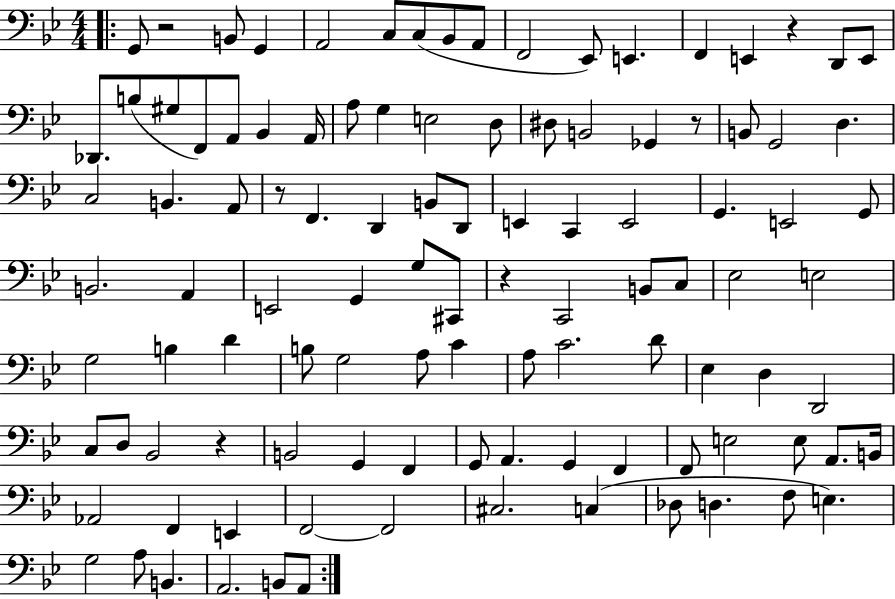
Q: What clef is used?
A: bass